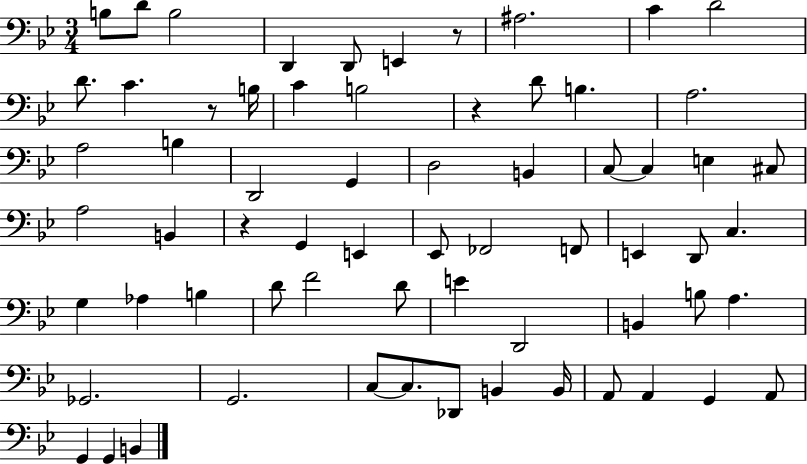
B3/e D4/e B3/h D2/q D2/e E2/q R/e A#3/h. C4/q D4/h D4/e. C4/q. R/e B3/s C4/q B3/h R/q D4/e B3/q. A3/h. A3/h B3/q D2/h G2/q D3/h B2/q C3/e C3/q E3/q C#3/e A3/h B2/q R/q G2/q E2/q Eb2/e Fb2/h F2/e E2/q D2/e C3/q. G3/q Ab3/q B3/q D4/e F4/h D4/e E4/q D2/h B2/q B3/e A3/q. Gb2/h. G2/h. C3/e C3/e. Db2/e B2/q B2/s A2/e A2/q G2/q A2/e G2/q G2/q B2/q